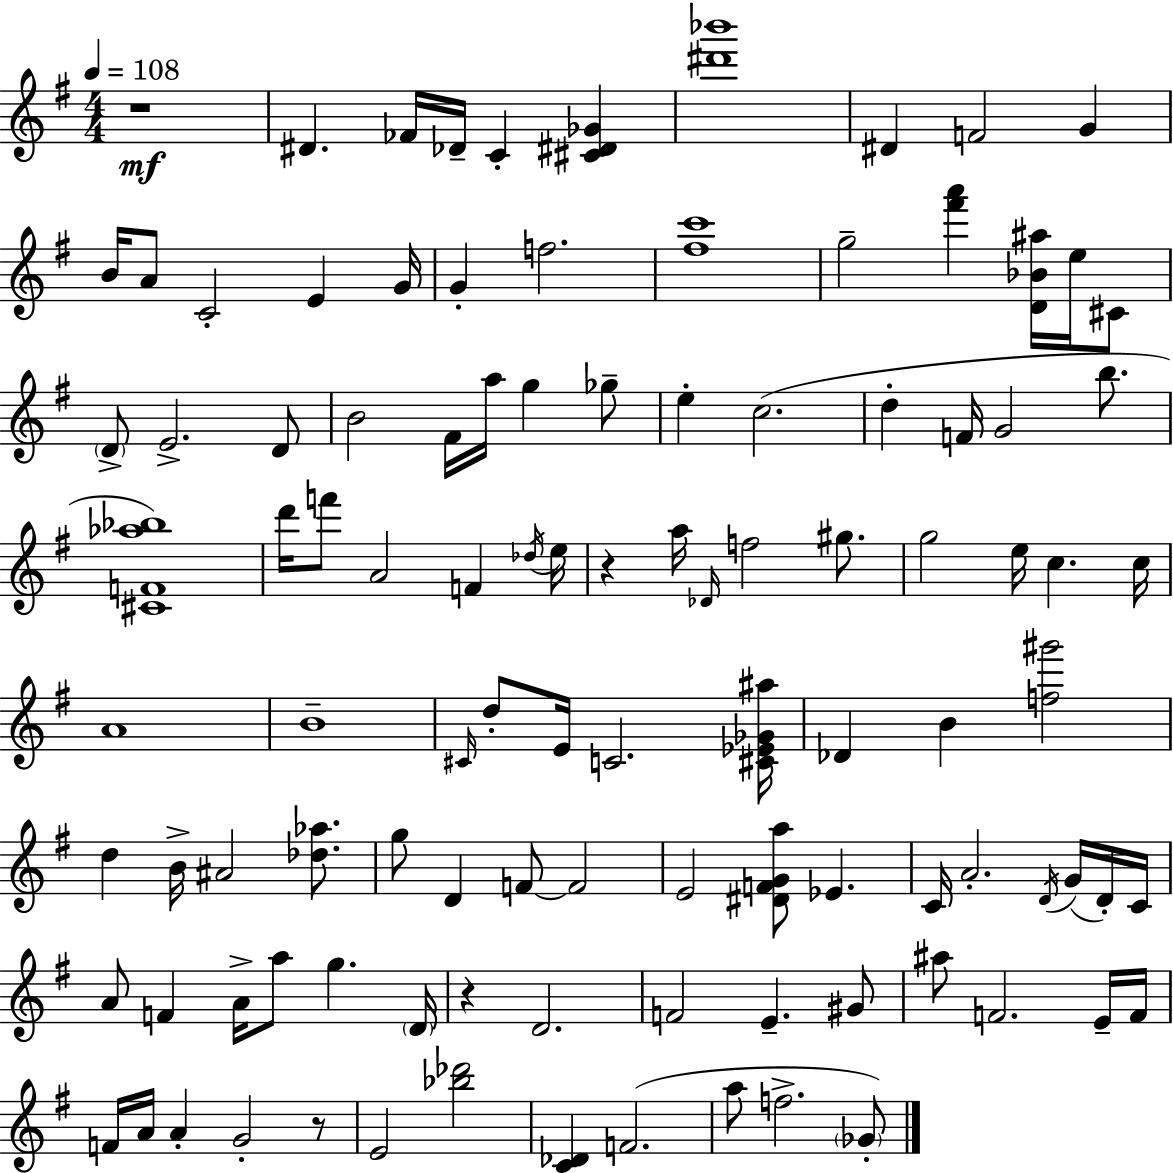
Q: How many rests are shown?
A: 4